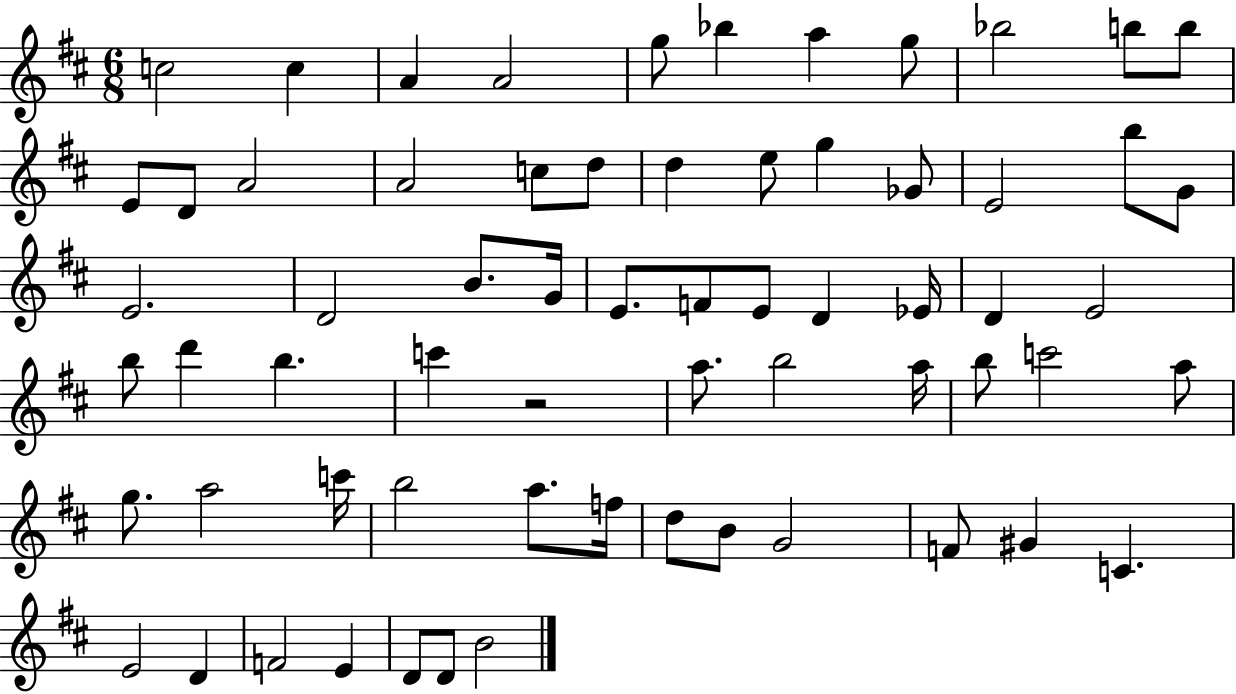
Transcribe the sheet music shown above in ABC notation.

X:1
T:
M:6/8
L:1/8
K:D
=c4 =c2 | A2 A4 | g _b2 a2 g | _b4 =b =b |
E D A4 | A4 =c d | d2 e g2 _G | E4 b G |
E6 | D4 B3/2 G/2 | E3/2 =F E D2 _E/2 | D2 E4 |
b d'2 b3 | =c'2 z4 | a3/2 b4 a/2 | b =c'4 a |
g3/2 a4 =c'/2 | b4 a3/2 =f/2 | d B G4 | =F ^G2 =C3 |
E4 D2 | =F4 E2 | D D B4 |]